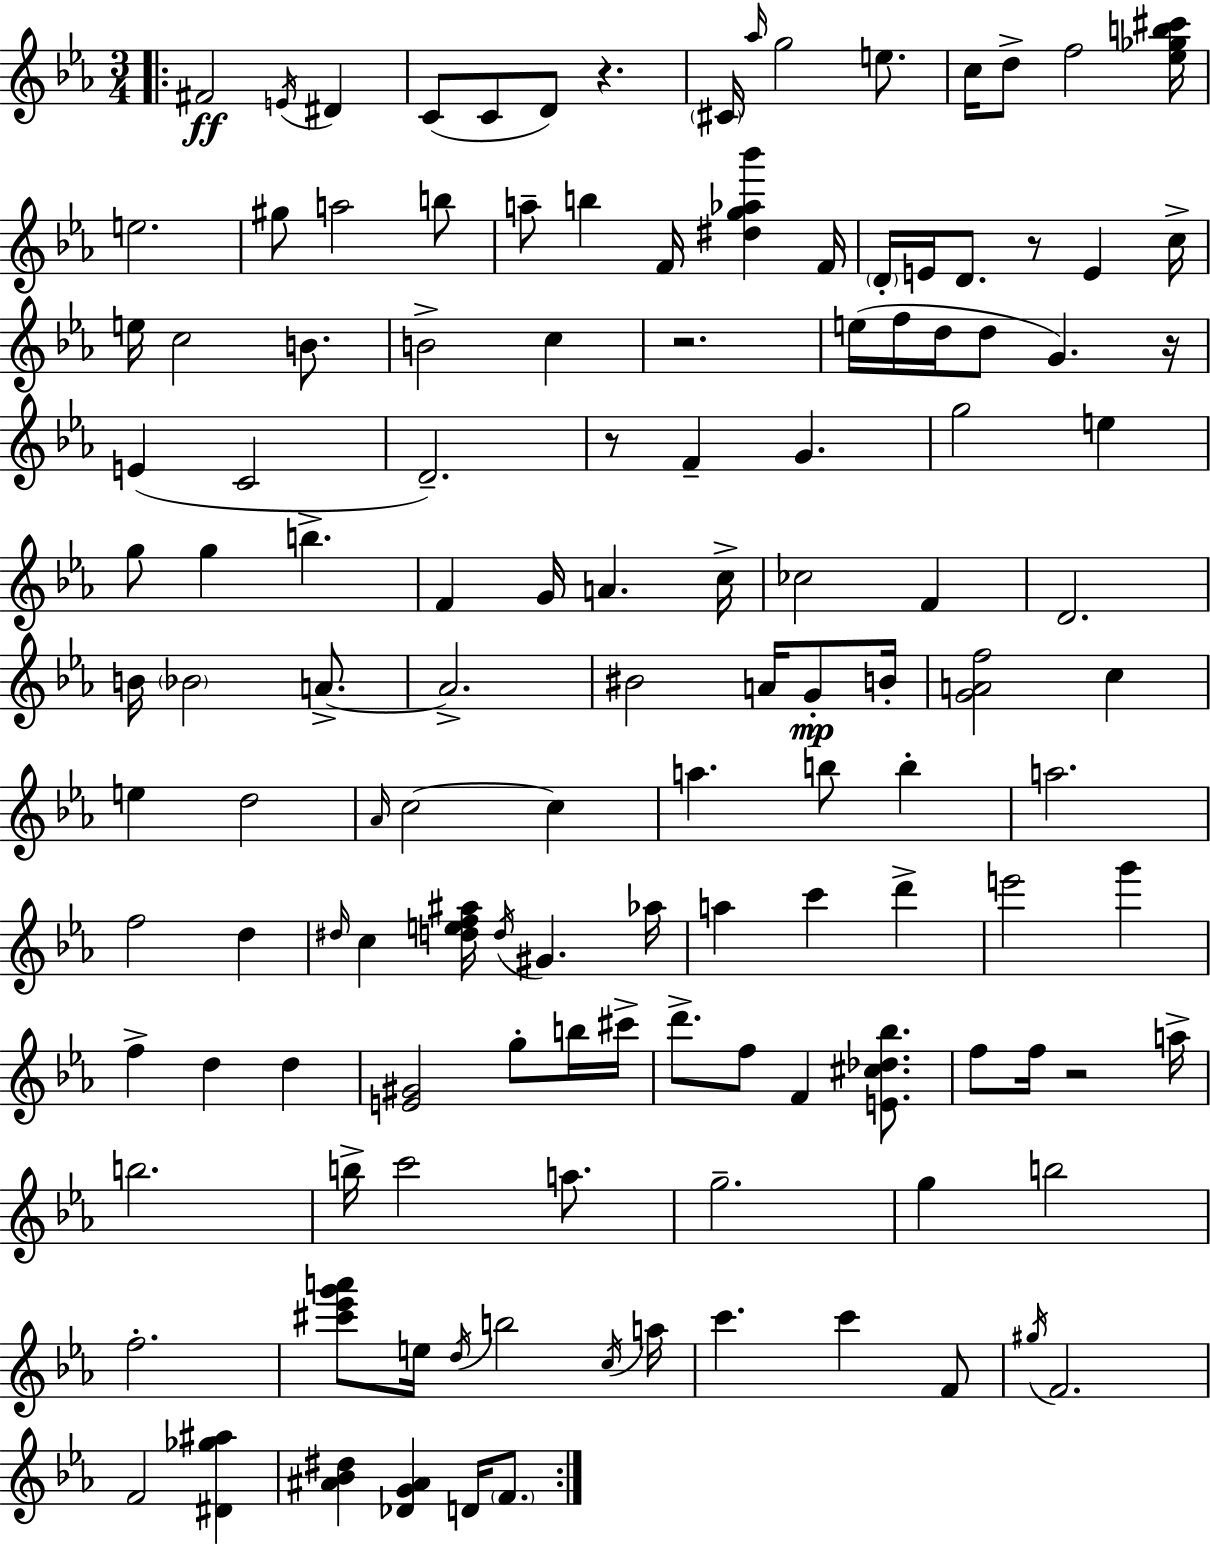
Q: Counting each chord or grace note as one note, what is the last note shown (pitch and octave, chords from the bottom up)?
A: F4